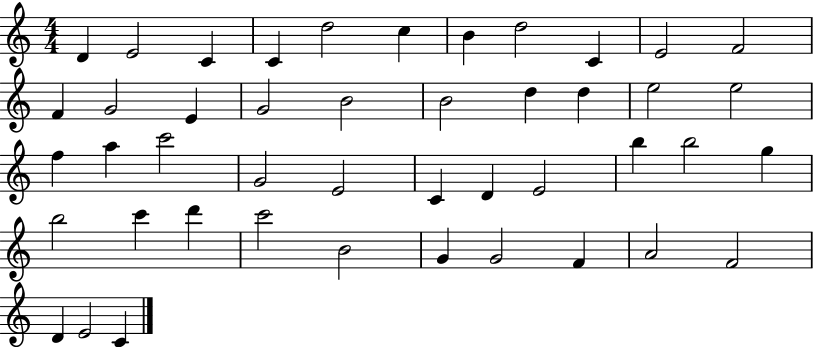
{
  \clef treble
  \numericTimeSignature
  \time 4/4
  \key c \major
  d'4 e'2 c'4 | c'4 d''2 c''4 | b'4 d''2 c'4 | e'2 f'2 | \break f'4 g'2 e'4 | g'2 b'2 | b'2 d''4 d''4 | e''2 e''2 | \break f''4 a''4 c'''2 | g'2 e'2 | c'4 d'4 e'2 | b''4 b''2 g''4 | \break b''2 c'''4 d'''4 | c'''2 b'2 | g'4 g'2 f'4 | a'2 f'2 | \break d'4 e'2 c'4 | \bar "|."
}